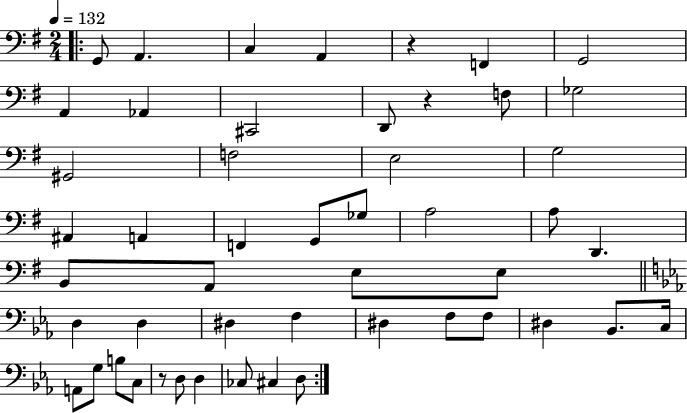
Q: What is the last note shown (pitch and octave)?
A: D3